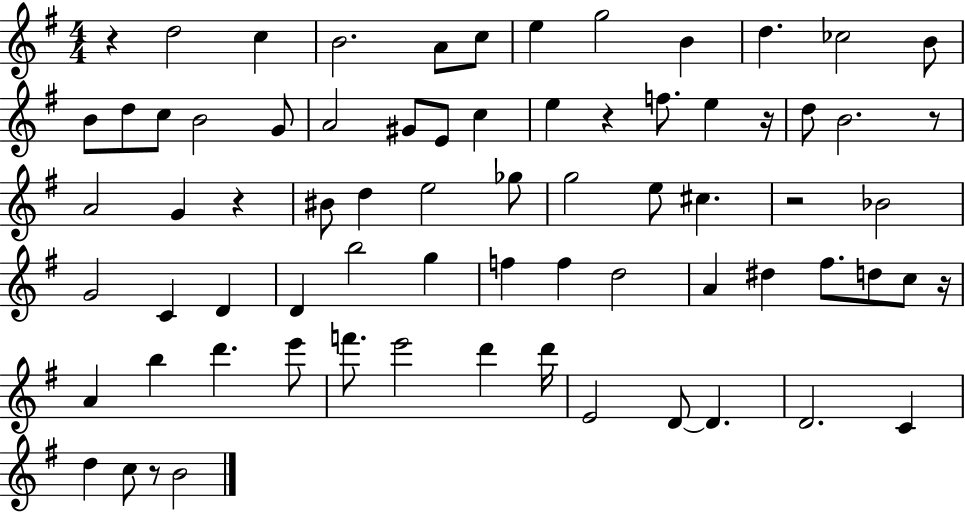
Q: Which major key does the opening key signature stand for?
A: G major